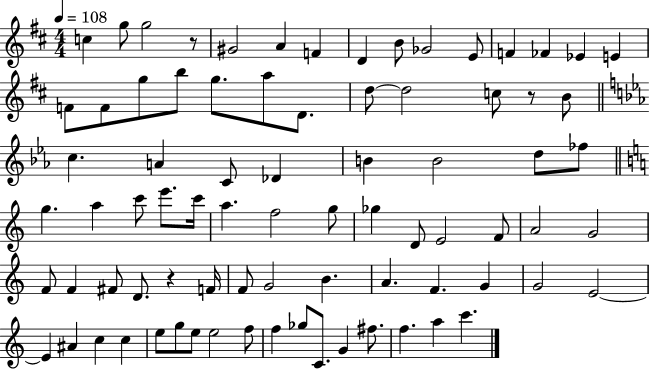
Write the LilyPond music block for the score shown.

{
  \clef treble
  \numericTimeSignature
  \time 4/4
  \key d \major
  \tempo 4 = 108
  c''4 g''8 g''2 r8 | gis'2 a'4 f'4 | d'4 b'8 ges'2 e'8 | f'4 fes'4 ees'4 e'4 | \break f'8 f'8 g''8 b''8 g''8. a''8 d'8. | d''8~ d''2 c''8 r8 b'8 | \bar "||" \break \key c \minor c''4. a'4 c'8 des'4 | b'4 b'2 d''8 fes''8 | \bar "||" \break \key c \major g''4. a''4 c'''8 e'''8. c'''16 | a''4. f''2 g''8 | ges''4 d'8 e'2 f'8 | a'2 g'2 | \break f'8 f'4 fis'8 d'8. r4 f'16 | f'8 g'2 b'4. | a'4. f'4. g'4 | g'2 e'2~ | \break e'4 ais'4 c''4 c''4 | e''8 g''8 e''8 e''2 f''8 | f''4 ges''8 c'8. g'4 fis''8. | f''4. a''4 c'''4. | \break \bar "|."
}